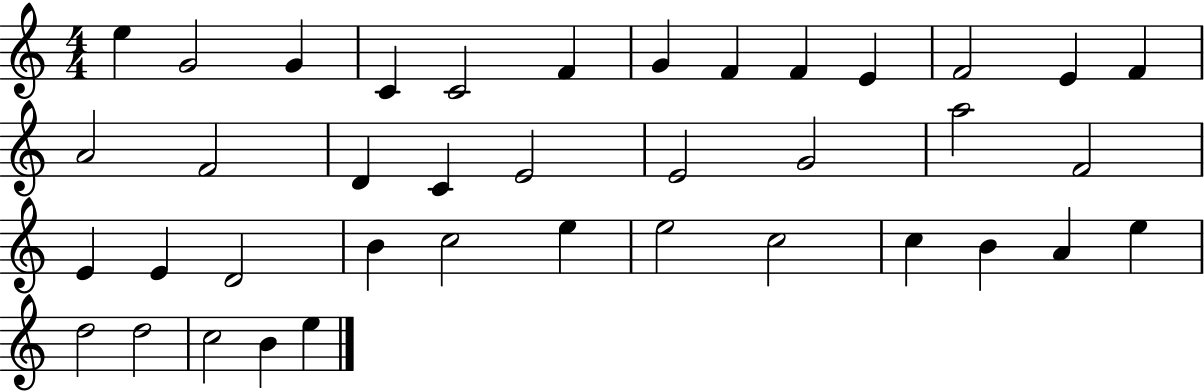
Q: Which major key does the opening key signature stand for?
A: C major